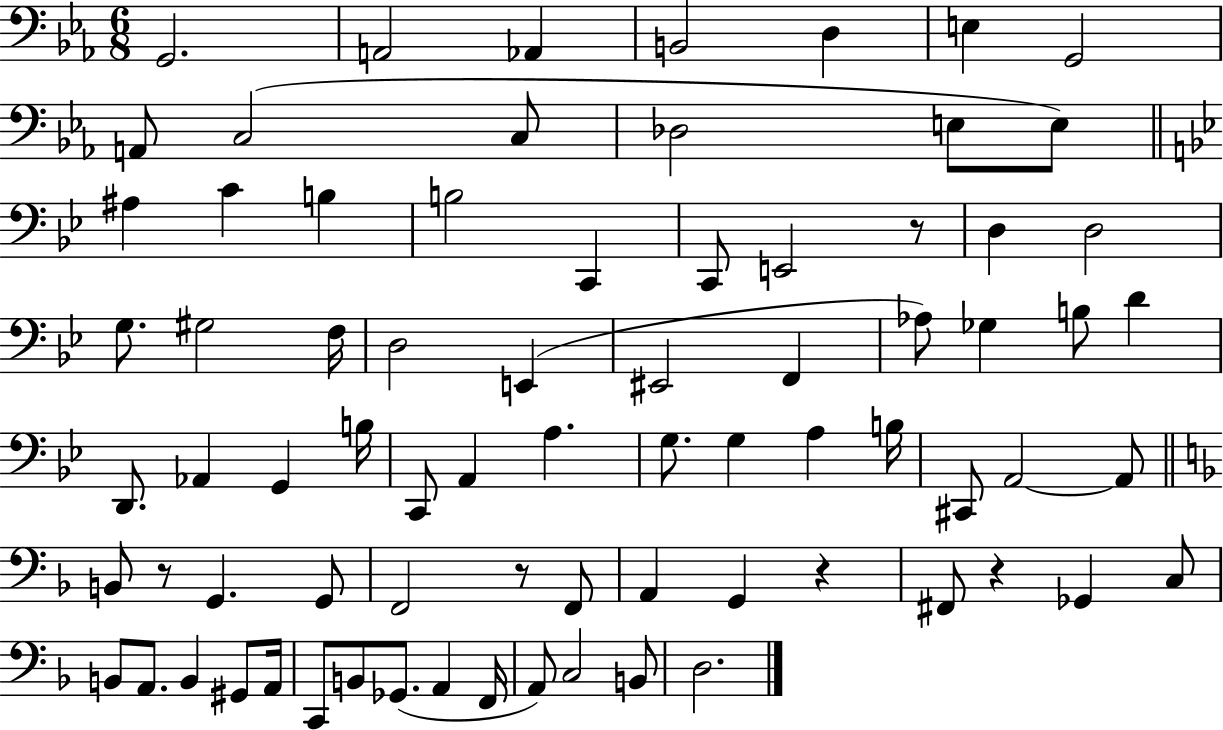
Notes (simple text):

G2/h. A2/h Ab2/q B2/h D3/q E3/q G2/h A2/e C3/h C3/e Db3/h E3/e E3/e A#3/q C4/q B3/q B3/h C2/q C2/e E2/h R/e D3/q D3/h G3/e. G#3/h F3/s D3/h E2/q E#2/h F2/q Ab3/e Gb3/q B3/e D4/q D2/e. Ab2/q G2/q B3/s C2/e A2/q A3/q. G3/e. G3/q A3/q B3/s C#2/e A2/h A2/e B2/e R/e G2/q. G2/e F2/h R/e F2/e A2/q G2/q R/q F#2/e R/q Gb2/q C3/e B2/e A2/e. B2/q G#2/e A2/s C2/e B2/e Gb2/e. A2/q F2/s A2/e C3/h B2/e D3/h.